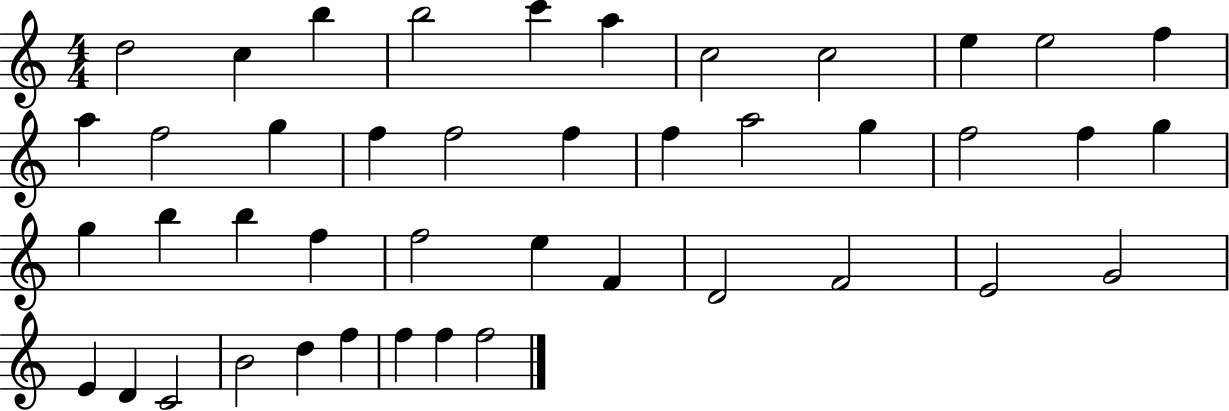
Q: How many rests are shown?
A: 0